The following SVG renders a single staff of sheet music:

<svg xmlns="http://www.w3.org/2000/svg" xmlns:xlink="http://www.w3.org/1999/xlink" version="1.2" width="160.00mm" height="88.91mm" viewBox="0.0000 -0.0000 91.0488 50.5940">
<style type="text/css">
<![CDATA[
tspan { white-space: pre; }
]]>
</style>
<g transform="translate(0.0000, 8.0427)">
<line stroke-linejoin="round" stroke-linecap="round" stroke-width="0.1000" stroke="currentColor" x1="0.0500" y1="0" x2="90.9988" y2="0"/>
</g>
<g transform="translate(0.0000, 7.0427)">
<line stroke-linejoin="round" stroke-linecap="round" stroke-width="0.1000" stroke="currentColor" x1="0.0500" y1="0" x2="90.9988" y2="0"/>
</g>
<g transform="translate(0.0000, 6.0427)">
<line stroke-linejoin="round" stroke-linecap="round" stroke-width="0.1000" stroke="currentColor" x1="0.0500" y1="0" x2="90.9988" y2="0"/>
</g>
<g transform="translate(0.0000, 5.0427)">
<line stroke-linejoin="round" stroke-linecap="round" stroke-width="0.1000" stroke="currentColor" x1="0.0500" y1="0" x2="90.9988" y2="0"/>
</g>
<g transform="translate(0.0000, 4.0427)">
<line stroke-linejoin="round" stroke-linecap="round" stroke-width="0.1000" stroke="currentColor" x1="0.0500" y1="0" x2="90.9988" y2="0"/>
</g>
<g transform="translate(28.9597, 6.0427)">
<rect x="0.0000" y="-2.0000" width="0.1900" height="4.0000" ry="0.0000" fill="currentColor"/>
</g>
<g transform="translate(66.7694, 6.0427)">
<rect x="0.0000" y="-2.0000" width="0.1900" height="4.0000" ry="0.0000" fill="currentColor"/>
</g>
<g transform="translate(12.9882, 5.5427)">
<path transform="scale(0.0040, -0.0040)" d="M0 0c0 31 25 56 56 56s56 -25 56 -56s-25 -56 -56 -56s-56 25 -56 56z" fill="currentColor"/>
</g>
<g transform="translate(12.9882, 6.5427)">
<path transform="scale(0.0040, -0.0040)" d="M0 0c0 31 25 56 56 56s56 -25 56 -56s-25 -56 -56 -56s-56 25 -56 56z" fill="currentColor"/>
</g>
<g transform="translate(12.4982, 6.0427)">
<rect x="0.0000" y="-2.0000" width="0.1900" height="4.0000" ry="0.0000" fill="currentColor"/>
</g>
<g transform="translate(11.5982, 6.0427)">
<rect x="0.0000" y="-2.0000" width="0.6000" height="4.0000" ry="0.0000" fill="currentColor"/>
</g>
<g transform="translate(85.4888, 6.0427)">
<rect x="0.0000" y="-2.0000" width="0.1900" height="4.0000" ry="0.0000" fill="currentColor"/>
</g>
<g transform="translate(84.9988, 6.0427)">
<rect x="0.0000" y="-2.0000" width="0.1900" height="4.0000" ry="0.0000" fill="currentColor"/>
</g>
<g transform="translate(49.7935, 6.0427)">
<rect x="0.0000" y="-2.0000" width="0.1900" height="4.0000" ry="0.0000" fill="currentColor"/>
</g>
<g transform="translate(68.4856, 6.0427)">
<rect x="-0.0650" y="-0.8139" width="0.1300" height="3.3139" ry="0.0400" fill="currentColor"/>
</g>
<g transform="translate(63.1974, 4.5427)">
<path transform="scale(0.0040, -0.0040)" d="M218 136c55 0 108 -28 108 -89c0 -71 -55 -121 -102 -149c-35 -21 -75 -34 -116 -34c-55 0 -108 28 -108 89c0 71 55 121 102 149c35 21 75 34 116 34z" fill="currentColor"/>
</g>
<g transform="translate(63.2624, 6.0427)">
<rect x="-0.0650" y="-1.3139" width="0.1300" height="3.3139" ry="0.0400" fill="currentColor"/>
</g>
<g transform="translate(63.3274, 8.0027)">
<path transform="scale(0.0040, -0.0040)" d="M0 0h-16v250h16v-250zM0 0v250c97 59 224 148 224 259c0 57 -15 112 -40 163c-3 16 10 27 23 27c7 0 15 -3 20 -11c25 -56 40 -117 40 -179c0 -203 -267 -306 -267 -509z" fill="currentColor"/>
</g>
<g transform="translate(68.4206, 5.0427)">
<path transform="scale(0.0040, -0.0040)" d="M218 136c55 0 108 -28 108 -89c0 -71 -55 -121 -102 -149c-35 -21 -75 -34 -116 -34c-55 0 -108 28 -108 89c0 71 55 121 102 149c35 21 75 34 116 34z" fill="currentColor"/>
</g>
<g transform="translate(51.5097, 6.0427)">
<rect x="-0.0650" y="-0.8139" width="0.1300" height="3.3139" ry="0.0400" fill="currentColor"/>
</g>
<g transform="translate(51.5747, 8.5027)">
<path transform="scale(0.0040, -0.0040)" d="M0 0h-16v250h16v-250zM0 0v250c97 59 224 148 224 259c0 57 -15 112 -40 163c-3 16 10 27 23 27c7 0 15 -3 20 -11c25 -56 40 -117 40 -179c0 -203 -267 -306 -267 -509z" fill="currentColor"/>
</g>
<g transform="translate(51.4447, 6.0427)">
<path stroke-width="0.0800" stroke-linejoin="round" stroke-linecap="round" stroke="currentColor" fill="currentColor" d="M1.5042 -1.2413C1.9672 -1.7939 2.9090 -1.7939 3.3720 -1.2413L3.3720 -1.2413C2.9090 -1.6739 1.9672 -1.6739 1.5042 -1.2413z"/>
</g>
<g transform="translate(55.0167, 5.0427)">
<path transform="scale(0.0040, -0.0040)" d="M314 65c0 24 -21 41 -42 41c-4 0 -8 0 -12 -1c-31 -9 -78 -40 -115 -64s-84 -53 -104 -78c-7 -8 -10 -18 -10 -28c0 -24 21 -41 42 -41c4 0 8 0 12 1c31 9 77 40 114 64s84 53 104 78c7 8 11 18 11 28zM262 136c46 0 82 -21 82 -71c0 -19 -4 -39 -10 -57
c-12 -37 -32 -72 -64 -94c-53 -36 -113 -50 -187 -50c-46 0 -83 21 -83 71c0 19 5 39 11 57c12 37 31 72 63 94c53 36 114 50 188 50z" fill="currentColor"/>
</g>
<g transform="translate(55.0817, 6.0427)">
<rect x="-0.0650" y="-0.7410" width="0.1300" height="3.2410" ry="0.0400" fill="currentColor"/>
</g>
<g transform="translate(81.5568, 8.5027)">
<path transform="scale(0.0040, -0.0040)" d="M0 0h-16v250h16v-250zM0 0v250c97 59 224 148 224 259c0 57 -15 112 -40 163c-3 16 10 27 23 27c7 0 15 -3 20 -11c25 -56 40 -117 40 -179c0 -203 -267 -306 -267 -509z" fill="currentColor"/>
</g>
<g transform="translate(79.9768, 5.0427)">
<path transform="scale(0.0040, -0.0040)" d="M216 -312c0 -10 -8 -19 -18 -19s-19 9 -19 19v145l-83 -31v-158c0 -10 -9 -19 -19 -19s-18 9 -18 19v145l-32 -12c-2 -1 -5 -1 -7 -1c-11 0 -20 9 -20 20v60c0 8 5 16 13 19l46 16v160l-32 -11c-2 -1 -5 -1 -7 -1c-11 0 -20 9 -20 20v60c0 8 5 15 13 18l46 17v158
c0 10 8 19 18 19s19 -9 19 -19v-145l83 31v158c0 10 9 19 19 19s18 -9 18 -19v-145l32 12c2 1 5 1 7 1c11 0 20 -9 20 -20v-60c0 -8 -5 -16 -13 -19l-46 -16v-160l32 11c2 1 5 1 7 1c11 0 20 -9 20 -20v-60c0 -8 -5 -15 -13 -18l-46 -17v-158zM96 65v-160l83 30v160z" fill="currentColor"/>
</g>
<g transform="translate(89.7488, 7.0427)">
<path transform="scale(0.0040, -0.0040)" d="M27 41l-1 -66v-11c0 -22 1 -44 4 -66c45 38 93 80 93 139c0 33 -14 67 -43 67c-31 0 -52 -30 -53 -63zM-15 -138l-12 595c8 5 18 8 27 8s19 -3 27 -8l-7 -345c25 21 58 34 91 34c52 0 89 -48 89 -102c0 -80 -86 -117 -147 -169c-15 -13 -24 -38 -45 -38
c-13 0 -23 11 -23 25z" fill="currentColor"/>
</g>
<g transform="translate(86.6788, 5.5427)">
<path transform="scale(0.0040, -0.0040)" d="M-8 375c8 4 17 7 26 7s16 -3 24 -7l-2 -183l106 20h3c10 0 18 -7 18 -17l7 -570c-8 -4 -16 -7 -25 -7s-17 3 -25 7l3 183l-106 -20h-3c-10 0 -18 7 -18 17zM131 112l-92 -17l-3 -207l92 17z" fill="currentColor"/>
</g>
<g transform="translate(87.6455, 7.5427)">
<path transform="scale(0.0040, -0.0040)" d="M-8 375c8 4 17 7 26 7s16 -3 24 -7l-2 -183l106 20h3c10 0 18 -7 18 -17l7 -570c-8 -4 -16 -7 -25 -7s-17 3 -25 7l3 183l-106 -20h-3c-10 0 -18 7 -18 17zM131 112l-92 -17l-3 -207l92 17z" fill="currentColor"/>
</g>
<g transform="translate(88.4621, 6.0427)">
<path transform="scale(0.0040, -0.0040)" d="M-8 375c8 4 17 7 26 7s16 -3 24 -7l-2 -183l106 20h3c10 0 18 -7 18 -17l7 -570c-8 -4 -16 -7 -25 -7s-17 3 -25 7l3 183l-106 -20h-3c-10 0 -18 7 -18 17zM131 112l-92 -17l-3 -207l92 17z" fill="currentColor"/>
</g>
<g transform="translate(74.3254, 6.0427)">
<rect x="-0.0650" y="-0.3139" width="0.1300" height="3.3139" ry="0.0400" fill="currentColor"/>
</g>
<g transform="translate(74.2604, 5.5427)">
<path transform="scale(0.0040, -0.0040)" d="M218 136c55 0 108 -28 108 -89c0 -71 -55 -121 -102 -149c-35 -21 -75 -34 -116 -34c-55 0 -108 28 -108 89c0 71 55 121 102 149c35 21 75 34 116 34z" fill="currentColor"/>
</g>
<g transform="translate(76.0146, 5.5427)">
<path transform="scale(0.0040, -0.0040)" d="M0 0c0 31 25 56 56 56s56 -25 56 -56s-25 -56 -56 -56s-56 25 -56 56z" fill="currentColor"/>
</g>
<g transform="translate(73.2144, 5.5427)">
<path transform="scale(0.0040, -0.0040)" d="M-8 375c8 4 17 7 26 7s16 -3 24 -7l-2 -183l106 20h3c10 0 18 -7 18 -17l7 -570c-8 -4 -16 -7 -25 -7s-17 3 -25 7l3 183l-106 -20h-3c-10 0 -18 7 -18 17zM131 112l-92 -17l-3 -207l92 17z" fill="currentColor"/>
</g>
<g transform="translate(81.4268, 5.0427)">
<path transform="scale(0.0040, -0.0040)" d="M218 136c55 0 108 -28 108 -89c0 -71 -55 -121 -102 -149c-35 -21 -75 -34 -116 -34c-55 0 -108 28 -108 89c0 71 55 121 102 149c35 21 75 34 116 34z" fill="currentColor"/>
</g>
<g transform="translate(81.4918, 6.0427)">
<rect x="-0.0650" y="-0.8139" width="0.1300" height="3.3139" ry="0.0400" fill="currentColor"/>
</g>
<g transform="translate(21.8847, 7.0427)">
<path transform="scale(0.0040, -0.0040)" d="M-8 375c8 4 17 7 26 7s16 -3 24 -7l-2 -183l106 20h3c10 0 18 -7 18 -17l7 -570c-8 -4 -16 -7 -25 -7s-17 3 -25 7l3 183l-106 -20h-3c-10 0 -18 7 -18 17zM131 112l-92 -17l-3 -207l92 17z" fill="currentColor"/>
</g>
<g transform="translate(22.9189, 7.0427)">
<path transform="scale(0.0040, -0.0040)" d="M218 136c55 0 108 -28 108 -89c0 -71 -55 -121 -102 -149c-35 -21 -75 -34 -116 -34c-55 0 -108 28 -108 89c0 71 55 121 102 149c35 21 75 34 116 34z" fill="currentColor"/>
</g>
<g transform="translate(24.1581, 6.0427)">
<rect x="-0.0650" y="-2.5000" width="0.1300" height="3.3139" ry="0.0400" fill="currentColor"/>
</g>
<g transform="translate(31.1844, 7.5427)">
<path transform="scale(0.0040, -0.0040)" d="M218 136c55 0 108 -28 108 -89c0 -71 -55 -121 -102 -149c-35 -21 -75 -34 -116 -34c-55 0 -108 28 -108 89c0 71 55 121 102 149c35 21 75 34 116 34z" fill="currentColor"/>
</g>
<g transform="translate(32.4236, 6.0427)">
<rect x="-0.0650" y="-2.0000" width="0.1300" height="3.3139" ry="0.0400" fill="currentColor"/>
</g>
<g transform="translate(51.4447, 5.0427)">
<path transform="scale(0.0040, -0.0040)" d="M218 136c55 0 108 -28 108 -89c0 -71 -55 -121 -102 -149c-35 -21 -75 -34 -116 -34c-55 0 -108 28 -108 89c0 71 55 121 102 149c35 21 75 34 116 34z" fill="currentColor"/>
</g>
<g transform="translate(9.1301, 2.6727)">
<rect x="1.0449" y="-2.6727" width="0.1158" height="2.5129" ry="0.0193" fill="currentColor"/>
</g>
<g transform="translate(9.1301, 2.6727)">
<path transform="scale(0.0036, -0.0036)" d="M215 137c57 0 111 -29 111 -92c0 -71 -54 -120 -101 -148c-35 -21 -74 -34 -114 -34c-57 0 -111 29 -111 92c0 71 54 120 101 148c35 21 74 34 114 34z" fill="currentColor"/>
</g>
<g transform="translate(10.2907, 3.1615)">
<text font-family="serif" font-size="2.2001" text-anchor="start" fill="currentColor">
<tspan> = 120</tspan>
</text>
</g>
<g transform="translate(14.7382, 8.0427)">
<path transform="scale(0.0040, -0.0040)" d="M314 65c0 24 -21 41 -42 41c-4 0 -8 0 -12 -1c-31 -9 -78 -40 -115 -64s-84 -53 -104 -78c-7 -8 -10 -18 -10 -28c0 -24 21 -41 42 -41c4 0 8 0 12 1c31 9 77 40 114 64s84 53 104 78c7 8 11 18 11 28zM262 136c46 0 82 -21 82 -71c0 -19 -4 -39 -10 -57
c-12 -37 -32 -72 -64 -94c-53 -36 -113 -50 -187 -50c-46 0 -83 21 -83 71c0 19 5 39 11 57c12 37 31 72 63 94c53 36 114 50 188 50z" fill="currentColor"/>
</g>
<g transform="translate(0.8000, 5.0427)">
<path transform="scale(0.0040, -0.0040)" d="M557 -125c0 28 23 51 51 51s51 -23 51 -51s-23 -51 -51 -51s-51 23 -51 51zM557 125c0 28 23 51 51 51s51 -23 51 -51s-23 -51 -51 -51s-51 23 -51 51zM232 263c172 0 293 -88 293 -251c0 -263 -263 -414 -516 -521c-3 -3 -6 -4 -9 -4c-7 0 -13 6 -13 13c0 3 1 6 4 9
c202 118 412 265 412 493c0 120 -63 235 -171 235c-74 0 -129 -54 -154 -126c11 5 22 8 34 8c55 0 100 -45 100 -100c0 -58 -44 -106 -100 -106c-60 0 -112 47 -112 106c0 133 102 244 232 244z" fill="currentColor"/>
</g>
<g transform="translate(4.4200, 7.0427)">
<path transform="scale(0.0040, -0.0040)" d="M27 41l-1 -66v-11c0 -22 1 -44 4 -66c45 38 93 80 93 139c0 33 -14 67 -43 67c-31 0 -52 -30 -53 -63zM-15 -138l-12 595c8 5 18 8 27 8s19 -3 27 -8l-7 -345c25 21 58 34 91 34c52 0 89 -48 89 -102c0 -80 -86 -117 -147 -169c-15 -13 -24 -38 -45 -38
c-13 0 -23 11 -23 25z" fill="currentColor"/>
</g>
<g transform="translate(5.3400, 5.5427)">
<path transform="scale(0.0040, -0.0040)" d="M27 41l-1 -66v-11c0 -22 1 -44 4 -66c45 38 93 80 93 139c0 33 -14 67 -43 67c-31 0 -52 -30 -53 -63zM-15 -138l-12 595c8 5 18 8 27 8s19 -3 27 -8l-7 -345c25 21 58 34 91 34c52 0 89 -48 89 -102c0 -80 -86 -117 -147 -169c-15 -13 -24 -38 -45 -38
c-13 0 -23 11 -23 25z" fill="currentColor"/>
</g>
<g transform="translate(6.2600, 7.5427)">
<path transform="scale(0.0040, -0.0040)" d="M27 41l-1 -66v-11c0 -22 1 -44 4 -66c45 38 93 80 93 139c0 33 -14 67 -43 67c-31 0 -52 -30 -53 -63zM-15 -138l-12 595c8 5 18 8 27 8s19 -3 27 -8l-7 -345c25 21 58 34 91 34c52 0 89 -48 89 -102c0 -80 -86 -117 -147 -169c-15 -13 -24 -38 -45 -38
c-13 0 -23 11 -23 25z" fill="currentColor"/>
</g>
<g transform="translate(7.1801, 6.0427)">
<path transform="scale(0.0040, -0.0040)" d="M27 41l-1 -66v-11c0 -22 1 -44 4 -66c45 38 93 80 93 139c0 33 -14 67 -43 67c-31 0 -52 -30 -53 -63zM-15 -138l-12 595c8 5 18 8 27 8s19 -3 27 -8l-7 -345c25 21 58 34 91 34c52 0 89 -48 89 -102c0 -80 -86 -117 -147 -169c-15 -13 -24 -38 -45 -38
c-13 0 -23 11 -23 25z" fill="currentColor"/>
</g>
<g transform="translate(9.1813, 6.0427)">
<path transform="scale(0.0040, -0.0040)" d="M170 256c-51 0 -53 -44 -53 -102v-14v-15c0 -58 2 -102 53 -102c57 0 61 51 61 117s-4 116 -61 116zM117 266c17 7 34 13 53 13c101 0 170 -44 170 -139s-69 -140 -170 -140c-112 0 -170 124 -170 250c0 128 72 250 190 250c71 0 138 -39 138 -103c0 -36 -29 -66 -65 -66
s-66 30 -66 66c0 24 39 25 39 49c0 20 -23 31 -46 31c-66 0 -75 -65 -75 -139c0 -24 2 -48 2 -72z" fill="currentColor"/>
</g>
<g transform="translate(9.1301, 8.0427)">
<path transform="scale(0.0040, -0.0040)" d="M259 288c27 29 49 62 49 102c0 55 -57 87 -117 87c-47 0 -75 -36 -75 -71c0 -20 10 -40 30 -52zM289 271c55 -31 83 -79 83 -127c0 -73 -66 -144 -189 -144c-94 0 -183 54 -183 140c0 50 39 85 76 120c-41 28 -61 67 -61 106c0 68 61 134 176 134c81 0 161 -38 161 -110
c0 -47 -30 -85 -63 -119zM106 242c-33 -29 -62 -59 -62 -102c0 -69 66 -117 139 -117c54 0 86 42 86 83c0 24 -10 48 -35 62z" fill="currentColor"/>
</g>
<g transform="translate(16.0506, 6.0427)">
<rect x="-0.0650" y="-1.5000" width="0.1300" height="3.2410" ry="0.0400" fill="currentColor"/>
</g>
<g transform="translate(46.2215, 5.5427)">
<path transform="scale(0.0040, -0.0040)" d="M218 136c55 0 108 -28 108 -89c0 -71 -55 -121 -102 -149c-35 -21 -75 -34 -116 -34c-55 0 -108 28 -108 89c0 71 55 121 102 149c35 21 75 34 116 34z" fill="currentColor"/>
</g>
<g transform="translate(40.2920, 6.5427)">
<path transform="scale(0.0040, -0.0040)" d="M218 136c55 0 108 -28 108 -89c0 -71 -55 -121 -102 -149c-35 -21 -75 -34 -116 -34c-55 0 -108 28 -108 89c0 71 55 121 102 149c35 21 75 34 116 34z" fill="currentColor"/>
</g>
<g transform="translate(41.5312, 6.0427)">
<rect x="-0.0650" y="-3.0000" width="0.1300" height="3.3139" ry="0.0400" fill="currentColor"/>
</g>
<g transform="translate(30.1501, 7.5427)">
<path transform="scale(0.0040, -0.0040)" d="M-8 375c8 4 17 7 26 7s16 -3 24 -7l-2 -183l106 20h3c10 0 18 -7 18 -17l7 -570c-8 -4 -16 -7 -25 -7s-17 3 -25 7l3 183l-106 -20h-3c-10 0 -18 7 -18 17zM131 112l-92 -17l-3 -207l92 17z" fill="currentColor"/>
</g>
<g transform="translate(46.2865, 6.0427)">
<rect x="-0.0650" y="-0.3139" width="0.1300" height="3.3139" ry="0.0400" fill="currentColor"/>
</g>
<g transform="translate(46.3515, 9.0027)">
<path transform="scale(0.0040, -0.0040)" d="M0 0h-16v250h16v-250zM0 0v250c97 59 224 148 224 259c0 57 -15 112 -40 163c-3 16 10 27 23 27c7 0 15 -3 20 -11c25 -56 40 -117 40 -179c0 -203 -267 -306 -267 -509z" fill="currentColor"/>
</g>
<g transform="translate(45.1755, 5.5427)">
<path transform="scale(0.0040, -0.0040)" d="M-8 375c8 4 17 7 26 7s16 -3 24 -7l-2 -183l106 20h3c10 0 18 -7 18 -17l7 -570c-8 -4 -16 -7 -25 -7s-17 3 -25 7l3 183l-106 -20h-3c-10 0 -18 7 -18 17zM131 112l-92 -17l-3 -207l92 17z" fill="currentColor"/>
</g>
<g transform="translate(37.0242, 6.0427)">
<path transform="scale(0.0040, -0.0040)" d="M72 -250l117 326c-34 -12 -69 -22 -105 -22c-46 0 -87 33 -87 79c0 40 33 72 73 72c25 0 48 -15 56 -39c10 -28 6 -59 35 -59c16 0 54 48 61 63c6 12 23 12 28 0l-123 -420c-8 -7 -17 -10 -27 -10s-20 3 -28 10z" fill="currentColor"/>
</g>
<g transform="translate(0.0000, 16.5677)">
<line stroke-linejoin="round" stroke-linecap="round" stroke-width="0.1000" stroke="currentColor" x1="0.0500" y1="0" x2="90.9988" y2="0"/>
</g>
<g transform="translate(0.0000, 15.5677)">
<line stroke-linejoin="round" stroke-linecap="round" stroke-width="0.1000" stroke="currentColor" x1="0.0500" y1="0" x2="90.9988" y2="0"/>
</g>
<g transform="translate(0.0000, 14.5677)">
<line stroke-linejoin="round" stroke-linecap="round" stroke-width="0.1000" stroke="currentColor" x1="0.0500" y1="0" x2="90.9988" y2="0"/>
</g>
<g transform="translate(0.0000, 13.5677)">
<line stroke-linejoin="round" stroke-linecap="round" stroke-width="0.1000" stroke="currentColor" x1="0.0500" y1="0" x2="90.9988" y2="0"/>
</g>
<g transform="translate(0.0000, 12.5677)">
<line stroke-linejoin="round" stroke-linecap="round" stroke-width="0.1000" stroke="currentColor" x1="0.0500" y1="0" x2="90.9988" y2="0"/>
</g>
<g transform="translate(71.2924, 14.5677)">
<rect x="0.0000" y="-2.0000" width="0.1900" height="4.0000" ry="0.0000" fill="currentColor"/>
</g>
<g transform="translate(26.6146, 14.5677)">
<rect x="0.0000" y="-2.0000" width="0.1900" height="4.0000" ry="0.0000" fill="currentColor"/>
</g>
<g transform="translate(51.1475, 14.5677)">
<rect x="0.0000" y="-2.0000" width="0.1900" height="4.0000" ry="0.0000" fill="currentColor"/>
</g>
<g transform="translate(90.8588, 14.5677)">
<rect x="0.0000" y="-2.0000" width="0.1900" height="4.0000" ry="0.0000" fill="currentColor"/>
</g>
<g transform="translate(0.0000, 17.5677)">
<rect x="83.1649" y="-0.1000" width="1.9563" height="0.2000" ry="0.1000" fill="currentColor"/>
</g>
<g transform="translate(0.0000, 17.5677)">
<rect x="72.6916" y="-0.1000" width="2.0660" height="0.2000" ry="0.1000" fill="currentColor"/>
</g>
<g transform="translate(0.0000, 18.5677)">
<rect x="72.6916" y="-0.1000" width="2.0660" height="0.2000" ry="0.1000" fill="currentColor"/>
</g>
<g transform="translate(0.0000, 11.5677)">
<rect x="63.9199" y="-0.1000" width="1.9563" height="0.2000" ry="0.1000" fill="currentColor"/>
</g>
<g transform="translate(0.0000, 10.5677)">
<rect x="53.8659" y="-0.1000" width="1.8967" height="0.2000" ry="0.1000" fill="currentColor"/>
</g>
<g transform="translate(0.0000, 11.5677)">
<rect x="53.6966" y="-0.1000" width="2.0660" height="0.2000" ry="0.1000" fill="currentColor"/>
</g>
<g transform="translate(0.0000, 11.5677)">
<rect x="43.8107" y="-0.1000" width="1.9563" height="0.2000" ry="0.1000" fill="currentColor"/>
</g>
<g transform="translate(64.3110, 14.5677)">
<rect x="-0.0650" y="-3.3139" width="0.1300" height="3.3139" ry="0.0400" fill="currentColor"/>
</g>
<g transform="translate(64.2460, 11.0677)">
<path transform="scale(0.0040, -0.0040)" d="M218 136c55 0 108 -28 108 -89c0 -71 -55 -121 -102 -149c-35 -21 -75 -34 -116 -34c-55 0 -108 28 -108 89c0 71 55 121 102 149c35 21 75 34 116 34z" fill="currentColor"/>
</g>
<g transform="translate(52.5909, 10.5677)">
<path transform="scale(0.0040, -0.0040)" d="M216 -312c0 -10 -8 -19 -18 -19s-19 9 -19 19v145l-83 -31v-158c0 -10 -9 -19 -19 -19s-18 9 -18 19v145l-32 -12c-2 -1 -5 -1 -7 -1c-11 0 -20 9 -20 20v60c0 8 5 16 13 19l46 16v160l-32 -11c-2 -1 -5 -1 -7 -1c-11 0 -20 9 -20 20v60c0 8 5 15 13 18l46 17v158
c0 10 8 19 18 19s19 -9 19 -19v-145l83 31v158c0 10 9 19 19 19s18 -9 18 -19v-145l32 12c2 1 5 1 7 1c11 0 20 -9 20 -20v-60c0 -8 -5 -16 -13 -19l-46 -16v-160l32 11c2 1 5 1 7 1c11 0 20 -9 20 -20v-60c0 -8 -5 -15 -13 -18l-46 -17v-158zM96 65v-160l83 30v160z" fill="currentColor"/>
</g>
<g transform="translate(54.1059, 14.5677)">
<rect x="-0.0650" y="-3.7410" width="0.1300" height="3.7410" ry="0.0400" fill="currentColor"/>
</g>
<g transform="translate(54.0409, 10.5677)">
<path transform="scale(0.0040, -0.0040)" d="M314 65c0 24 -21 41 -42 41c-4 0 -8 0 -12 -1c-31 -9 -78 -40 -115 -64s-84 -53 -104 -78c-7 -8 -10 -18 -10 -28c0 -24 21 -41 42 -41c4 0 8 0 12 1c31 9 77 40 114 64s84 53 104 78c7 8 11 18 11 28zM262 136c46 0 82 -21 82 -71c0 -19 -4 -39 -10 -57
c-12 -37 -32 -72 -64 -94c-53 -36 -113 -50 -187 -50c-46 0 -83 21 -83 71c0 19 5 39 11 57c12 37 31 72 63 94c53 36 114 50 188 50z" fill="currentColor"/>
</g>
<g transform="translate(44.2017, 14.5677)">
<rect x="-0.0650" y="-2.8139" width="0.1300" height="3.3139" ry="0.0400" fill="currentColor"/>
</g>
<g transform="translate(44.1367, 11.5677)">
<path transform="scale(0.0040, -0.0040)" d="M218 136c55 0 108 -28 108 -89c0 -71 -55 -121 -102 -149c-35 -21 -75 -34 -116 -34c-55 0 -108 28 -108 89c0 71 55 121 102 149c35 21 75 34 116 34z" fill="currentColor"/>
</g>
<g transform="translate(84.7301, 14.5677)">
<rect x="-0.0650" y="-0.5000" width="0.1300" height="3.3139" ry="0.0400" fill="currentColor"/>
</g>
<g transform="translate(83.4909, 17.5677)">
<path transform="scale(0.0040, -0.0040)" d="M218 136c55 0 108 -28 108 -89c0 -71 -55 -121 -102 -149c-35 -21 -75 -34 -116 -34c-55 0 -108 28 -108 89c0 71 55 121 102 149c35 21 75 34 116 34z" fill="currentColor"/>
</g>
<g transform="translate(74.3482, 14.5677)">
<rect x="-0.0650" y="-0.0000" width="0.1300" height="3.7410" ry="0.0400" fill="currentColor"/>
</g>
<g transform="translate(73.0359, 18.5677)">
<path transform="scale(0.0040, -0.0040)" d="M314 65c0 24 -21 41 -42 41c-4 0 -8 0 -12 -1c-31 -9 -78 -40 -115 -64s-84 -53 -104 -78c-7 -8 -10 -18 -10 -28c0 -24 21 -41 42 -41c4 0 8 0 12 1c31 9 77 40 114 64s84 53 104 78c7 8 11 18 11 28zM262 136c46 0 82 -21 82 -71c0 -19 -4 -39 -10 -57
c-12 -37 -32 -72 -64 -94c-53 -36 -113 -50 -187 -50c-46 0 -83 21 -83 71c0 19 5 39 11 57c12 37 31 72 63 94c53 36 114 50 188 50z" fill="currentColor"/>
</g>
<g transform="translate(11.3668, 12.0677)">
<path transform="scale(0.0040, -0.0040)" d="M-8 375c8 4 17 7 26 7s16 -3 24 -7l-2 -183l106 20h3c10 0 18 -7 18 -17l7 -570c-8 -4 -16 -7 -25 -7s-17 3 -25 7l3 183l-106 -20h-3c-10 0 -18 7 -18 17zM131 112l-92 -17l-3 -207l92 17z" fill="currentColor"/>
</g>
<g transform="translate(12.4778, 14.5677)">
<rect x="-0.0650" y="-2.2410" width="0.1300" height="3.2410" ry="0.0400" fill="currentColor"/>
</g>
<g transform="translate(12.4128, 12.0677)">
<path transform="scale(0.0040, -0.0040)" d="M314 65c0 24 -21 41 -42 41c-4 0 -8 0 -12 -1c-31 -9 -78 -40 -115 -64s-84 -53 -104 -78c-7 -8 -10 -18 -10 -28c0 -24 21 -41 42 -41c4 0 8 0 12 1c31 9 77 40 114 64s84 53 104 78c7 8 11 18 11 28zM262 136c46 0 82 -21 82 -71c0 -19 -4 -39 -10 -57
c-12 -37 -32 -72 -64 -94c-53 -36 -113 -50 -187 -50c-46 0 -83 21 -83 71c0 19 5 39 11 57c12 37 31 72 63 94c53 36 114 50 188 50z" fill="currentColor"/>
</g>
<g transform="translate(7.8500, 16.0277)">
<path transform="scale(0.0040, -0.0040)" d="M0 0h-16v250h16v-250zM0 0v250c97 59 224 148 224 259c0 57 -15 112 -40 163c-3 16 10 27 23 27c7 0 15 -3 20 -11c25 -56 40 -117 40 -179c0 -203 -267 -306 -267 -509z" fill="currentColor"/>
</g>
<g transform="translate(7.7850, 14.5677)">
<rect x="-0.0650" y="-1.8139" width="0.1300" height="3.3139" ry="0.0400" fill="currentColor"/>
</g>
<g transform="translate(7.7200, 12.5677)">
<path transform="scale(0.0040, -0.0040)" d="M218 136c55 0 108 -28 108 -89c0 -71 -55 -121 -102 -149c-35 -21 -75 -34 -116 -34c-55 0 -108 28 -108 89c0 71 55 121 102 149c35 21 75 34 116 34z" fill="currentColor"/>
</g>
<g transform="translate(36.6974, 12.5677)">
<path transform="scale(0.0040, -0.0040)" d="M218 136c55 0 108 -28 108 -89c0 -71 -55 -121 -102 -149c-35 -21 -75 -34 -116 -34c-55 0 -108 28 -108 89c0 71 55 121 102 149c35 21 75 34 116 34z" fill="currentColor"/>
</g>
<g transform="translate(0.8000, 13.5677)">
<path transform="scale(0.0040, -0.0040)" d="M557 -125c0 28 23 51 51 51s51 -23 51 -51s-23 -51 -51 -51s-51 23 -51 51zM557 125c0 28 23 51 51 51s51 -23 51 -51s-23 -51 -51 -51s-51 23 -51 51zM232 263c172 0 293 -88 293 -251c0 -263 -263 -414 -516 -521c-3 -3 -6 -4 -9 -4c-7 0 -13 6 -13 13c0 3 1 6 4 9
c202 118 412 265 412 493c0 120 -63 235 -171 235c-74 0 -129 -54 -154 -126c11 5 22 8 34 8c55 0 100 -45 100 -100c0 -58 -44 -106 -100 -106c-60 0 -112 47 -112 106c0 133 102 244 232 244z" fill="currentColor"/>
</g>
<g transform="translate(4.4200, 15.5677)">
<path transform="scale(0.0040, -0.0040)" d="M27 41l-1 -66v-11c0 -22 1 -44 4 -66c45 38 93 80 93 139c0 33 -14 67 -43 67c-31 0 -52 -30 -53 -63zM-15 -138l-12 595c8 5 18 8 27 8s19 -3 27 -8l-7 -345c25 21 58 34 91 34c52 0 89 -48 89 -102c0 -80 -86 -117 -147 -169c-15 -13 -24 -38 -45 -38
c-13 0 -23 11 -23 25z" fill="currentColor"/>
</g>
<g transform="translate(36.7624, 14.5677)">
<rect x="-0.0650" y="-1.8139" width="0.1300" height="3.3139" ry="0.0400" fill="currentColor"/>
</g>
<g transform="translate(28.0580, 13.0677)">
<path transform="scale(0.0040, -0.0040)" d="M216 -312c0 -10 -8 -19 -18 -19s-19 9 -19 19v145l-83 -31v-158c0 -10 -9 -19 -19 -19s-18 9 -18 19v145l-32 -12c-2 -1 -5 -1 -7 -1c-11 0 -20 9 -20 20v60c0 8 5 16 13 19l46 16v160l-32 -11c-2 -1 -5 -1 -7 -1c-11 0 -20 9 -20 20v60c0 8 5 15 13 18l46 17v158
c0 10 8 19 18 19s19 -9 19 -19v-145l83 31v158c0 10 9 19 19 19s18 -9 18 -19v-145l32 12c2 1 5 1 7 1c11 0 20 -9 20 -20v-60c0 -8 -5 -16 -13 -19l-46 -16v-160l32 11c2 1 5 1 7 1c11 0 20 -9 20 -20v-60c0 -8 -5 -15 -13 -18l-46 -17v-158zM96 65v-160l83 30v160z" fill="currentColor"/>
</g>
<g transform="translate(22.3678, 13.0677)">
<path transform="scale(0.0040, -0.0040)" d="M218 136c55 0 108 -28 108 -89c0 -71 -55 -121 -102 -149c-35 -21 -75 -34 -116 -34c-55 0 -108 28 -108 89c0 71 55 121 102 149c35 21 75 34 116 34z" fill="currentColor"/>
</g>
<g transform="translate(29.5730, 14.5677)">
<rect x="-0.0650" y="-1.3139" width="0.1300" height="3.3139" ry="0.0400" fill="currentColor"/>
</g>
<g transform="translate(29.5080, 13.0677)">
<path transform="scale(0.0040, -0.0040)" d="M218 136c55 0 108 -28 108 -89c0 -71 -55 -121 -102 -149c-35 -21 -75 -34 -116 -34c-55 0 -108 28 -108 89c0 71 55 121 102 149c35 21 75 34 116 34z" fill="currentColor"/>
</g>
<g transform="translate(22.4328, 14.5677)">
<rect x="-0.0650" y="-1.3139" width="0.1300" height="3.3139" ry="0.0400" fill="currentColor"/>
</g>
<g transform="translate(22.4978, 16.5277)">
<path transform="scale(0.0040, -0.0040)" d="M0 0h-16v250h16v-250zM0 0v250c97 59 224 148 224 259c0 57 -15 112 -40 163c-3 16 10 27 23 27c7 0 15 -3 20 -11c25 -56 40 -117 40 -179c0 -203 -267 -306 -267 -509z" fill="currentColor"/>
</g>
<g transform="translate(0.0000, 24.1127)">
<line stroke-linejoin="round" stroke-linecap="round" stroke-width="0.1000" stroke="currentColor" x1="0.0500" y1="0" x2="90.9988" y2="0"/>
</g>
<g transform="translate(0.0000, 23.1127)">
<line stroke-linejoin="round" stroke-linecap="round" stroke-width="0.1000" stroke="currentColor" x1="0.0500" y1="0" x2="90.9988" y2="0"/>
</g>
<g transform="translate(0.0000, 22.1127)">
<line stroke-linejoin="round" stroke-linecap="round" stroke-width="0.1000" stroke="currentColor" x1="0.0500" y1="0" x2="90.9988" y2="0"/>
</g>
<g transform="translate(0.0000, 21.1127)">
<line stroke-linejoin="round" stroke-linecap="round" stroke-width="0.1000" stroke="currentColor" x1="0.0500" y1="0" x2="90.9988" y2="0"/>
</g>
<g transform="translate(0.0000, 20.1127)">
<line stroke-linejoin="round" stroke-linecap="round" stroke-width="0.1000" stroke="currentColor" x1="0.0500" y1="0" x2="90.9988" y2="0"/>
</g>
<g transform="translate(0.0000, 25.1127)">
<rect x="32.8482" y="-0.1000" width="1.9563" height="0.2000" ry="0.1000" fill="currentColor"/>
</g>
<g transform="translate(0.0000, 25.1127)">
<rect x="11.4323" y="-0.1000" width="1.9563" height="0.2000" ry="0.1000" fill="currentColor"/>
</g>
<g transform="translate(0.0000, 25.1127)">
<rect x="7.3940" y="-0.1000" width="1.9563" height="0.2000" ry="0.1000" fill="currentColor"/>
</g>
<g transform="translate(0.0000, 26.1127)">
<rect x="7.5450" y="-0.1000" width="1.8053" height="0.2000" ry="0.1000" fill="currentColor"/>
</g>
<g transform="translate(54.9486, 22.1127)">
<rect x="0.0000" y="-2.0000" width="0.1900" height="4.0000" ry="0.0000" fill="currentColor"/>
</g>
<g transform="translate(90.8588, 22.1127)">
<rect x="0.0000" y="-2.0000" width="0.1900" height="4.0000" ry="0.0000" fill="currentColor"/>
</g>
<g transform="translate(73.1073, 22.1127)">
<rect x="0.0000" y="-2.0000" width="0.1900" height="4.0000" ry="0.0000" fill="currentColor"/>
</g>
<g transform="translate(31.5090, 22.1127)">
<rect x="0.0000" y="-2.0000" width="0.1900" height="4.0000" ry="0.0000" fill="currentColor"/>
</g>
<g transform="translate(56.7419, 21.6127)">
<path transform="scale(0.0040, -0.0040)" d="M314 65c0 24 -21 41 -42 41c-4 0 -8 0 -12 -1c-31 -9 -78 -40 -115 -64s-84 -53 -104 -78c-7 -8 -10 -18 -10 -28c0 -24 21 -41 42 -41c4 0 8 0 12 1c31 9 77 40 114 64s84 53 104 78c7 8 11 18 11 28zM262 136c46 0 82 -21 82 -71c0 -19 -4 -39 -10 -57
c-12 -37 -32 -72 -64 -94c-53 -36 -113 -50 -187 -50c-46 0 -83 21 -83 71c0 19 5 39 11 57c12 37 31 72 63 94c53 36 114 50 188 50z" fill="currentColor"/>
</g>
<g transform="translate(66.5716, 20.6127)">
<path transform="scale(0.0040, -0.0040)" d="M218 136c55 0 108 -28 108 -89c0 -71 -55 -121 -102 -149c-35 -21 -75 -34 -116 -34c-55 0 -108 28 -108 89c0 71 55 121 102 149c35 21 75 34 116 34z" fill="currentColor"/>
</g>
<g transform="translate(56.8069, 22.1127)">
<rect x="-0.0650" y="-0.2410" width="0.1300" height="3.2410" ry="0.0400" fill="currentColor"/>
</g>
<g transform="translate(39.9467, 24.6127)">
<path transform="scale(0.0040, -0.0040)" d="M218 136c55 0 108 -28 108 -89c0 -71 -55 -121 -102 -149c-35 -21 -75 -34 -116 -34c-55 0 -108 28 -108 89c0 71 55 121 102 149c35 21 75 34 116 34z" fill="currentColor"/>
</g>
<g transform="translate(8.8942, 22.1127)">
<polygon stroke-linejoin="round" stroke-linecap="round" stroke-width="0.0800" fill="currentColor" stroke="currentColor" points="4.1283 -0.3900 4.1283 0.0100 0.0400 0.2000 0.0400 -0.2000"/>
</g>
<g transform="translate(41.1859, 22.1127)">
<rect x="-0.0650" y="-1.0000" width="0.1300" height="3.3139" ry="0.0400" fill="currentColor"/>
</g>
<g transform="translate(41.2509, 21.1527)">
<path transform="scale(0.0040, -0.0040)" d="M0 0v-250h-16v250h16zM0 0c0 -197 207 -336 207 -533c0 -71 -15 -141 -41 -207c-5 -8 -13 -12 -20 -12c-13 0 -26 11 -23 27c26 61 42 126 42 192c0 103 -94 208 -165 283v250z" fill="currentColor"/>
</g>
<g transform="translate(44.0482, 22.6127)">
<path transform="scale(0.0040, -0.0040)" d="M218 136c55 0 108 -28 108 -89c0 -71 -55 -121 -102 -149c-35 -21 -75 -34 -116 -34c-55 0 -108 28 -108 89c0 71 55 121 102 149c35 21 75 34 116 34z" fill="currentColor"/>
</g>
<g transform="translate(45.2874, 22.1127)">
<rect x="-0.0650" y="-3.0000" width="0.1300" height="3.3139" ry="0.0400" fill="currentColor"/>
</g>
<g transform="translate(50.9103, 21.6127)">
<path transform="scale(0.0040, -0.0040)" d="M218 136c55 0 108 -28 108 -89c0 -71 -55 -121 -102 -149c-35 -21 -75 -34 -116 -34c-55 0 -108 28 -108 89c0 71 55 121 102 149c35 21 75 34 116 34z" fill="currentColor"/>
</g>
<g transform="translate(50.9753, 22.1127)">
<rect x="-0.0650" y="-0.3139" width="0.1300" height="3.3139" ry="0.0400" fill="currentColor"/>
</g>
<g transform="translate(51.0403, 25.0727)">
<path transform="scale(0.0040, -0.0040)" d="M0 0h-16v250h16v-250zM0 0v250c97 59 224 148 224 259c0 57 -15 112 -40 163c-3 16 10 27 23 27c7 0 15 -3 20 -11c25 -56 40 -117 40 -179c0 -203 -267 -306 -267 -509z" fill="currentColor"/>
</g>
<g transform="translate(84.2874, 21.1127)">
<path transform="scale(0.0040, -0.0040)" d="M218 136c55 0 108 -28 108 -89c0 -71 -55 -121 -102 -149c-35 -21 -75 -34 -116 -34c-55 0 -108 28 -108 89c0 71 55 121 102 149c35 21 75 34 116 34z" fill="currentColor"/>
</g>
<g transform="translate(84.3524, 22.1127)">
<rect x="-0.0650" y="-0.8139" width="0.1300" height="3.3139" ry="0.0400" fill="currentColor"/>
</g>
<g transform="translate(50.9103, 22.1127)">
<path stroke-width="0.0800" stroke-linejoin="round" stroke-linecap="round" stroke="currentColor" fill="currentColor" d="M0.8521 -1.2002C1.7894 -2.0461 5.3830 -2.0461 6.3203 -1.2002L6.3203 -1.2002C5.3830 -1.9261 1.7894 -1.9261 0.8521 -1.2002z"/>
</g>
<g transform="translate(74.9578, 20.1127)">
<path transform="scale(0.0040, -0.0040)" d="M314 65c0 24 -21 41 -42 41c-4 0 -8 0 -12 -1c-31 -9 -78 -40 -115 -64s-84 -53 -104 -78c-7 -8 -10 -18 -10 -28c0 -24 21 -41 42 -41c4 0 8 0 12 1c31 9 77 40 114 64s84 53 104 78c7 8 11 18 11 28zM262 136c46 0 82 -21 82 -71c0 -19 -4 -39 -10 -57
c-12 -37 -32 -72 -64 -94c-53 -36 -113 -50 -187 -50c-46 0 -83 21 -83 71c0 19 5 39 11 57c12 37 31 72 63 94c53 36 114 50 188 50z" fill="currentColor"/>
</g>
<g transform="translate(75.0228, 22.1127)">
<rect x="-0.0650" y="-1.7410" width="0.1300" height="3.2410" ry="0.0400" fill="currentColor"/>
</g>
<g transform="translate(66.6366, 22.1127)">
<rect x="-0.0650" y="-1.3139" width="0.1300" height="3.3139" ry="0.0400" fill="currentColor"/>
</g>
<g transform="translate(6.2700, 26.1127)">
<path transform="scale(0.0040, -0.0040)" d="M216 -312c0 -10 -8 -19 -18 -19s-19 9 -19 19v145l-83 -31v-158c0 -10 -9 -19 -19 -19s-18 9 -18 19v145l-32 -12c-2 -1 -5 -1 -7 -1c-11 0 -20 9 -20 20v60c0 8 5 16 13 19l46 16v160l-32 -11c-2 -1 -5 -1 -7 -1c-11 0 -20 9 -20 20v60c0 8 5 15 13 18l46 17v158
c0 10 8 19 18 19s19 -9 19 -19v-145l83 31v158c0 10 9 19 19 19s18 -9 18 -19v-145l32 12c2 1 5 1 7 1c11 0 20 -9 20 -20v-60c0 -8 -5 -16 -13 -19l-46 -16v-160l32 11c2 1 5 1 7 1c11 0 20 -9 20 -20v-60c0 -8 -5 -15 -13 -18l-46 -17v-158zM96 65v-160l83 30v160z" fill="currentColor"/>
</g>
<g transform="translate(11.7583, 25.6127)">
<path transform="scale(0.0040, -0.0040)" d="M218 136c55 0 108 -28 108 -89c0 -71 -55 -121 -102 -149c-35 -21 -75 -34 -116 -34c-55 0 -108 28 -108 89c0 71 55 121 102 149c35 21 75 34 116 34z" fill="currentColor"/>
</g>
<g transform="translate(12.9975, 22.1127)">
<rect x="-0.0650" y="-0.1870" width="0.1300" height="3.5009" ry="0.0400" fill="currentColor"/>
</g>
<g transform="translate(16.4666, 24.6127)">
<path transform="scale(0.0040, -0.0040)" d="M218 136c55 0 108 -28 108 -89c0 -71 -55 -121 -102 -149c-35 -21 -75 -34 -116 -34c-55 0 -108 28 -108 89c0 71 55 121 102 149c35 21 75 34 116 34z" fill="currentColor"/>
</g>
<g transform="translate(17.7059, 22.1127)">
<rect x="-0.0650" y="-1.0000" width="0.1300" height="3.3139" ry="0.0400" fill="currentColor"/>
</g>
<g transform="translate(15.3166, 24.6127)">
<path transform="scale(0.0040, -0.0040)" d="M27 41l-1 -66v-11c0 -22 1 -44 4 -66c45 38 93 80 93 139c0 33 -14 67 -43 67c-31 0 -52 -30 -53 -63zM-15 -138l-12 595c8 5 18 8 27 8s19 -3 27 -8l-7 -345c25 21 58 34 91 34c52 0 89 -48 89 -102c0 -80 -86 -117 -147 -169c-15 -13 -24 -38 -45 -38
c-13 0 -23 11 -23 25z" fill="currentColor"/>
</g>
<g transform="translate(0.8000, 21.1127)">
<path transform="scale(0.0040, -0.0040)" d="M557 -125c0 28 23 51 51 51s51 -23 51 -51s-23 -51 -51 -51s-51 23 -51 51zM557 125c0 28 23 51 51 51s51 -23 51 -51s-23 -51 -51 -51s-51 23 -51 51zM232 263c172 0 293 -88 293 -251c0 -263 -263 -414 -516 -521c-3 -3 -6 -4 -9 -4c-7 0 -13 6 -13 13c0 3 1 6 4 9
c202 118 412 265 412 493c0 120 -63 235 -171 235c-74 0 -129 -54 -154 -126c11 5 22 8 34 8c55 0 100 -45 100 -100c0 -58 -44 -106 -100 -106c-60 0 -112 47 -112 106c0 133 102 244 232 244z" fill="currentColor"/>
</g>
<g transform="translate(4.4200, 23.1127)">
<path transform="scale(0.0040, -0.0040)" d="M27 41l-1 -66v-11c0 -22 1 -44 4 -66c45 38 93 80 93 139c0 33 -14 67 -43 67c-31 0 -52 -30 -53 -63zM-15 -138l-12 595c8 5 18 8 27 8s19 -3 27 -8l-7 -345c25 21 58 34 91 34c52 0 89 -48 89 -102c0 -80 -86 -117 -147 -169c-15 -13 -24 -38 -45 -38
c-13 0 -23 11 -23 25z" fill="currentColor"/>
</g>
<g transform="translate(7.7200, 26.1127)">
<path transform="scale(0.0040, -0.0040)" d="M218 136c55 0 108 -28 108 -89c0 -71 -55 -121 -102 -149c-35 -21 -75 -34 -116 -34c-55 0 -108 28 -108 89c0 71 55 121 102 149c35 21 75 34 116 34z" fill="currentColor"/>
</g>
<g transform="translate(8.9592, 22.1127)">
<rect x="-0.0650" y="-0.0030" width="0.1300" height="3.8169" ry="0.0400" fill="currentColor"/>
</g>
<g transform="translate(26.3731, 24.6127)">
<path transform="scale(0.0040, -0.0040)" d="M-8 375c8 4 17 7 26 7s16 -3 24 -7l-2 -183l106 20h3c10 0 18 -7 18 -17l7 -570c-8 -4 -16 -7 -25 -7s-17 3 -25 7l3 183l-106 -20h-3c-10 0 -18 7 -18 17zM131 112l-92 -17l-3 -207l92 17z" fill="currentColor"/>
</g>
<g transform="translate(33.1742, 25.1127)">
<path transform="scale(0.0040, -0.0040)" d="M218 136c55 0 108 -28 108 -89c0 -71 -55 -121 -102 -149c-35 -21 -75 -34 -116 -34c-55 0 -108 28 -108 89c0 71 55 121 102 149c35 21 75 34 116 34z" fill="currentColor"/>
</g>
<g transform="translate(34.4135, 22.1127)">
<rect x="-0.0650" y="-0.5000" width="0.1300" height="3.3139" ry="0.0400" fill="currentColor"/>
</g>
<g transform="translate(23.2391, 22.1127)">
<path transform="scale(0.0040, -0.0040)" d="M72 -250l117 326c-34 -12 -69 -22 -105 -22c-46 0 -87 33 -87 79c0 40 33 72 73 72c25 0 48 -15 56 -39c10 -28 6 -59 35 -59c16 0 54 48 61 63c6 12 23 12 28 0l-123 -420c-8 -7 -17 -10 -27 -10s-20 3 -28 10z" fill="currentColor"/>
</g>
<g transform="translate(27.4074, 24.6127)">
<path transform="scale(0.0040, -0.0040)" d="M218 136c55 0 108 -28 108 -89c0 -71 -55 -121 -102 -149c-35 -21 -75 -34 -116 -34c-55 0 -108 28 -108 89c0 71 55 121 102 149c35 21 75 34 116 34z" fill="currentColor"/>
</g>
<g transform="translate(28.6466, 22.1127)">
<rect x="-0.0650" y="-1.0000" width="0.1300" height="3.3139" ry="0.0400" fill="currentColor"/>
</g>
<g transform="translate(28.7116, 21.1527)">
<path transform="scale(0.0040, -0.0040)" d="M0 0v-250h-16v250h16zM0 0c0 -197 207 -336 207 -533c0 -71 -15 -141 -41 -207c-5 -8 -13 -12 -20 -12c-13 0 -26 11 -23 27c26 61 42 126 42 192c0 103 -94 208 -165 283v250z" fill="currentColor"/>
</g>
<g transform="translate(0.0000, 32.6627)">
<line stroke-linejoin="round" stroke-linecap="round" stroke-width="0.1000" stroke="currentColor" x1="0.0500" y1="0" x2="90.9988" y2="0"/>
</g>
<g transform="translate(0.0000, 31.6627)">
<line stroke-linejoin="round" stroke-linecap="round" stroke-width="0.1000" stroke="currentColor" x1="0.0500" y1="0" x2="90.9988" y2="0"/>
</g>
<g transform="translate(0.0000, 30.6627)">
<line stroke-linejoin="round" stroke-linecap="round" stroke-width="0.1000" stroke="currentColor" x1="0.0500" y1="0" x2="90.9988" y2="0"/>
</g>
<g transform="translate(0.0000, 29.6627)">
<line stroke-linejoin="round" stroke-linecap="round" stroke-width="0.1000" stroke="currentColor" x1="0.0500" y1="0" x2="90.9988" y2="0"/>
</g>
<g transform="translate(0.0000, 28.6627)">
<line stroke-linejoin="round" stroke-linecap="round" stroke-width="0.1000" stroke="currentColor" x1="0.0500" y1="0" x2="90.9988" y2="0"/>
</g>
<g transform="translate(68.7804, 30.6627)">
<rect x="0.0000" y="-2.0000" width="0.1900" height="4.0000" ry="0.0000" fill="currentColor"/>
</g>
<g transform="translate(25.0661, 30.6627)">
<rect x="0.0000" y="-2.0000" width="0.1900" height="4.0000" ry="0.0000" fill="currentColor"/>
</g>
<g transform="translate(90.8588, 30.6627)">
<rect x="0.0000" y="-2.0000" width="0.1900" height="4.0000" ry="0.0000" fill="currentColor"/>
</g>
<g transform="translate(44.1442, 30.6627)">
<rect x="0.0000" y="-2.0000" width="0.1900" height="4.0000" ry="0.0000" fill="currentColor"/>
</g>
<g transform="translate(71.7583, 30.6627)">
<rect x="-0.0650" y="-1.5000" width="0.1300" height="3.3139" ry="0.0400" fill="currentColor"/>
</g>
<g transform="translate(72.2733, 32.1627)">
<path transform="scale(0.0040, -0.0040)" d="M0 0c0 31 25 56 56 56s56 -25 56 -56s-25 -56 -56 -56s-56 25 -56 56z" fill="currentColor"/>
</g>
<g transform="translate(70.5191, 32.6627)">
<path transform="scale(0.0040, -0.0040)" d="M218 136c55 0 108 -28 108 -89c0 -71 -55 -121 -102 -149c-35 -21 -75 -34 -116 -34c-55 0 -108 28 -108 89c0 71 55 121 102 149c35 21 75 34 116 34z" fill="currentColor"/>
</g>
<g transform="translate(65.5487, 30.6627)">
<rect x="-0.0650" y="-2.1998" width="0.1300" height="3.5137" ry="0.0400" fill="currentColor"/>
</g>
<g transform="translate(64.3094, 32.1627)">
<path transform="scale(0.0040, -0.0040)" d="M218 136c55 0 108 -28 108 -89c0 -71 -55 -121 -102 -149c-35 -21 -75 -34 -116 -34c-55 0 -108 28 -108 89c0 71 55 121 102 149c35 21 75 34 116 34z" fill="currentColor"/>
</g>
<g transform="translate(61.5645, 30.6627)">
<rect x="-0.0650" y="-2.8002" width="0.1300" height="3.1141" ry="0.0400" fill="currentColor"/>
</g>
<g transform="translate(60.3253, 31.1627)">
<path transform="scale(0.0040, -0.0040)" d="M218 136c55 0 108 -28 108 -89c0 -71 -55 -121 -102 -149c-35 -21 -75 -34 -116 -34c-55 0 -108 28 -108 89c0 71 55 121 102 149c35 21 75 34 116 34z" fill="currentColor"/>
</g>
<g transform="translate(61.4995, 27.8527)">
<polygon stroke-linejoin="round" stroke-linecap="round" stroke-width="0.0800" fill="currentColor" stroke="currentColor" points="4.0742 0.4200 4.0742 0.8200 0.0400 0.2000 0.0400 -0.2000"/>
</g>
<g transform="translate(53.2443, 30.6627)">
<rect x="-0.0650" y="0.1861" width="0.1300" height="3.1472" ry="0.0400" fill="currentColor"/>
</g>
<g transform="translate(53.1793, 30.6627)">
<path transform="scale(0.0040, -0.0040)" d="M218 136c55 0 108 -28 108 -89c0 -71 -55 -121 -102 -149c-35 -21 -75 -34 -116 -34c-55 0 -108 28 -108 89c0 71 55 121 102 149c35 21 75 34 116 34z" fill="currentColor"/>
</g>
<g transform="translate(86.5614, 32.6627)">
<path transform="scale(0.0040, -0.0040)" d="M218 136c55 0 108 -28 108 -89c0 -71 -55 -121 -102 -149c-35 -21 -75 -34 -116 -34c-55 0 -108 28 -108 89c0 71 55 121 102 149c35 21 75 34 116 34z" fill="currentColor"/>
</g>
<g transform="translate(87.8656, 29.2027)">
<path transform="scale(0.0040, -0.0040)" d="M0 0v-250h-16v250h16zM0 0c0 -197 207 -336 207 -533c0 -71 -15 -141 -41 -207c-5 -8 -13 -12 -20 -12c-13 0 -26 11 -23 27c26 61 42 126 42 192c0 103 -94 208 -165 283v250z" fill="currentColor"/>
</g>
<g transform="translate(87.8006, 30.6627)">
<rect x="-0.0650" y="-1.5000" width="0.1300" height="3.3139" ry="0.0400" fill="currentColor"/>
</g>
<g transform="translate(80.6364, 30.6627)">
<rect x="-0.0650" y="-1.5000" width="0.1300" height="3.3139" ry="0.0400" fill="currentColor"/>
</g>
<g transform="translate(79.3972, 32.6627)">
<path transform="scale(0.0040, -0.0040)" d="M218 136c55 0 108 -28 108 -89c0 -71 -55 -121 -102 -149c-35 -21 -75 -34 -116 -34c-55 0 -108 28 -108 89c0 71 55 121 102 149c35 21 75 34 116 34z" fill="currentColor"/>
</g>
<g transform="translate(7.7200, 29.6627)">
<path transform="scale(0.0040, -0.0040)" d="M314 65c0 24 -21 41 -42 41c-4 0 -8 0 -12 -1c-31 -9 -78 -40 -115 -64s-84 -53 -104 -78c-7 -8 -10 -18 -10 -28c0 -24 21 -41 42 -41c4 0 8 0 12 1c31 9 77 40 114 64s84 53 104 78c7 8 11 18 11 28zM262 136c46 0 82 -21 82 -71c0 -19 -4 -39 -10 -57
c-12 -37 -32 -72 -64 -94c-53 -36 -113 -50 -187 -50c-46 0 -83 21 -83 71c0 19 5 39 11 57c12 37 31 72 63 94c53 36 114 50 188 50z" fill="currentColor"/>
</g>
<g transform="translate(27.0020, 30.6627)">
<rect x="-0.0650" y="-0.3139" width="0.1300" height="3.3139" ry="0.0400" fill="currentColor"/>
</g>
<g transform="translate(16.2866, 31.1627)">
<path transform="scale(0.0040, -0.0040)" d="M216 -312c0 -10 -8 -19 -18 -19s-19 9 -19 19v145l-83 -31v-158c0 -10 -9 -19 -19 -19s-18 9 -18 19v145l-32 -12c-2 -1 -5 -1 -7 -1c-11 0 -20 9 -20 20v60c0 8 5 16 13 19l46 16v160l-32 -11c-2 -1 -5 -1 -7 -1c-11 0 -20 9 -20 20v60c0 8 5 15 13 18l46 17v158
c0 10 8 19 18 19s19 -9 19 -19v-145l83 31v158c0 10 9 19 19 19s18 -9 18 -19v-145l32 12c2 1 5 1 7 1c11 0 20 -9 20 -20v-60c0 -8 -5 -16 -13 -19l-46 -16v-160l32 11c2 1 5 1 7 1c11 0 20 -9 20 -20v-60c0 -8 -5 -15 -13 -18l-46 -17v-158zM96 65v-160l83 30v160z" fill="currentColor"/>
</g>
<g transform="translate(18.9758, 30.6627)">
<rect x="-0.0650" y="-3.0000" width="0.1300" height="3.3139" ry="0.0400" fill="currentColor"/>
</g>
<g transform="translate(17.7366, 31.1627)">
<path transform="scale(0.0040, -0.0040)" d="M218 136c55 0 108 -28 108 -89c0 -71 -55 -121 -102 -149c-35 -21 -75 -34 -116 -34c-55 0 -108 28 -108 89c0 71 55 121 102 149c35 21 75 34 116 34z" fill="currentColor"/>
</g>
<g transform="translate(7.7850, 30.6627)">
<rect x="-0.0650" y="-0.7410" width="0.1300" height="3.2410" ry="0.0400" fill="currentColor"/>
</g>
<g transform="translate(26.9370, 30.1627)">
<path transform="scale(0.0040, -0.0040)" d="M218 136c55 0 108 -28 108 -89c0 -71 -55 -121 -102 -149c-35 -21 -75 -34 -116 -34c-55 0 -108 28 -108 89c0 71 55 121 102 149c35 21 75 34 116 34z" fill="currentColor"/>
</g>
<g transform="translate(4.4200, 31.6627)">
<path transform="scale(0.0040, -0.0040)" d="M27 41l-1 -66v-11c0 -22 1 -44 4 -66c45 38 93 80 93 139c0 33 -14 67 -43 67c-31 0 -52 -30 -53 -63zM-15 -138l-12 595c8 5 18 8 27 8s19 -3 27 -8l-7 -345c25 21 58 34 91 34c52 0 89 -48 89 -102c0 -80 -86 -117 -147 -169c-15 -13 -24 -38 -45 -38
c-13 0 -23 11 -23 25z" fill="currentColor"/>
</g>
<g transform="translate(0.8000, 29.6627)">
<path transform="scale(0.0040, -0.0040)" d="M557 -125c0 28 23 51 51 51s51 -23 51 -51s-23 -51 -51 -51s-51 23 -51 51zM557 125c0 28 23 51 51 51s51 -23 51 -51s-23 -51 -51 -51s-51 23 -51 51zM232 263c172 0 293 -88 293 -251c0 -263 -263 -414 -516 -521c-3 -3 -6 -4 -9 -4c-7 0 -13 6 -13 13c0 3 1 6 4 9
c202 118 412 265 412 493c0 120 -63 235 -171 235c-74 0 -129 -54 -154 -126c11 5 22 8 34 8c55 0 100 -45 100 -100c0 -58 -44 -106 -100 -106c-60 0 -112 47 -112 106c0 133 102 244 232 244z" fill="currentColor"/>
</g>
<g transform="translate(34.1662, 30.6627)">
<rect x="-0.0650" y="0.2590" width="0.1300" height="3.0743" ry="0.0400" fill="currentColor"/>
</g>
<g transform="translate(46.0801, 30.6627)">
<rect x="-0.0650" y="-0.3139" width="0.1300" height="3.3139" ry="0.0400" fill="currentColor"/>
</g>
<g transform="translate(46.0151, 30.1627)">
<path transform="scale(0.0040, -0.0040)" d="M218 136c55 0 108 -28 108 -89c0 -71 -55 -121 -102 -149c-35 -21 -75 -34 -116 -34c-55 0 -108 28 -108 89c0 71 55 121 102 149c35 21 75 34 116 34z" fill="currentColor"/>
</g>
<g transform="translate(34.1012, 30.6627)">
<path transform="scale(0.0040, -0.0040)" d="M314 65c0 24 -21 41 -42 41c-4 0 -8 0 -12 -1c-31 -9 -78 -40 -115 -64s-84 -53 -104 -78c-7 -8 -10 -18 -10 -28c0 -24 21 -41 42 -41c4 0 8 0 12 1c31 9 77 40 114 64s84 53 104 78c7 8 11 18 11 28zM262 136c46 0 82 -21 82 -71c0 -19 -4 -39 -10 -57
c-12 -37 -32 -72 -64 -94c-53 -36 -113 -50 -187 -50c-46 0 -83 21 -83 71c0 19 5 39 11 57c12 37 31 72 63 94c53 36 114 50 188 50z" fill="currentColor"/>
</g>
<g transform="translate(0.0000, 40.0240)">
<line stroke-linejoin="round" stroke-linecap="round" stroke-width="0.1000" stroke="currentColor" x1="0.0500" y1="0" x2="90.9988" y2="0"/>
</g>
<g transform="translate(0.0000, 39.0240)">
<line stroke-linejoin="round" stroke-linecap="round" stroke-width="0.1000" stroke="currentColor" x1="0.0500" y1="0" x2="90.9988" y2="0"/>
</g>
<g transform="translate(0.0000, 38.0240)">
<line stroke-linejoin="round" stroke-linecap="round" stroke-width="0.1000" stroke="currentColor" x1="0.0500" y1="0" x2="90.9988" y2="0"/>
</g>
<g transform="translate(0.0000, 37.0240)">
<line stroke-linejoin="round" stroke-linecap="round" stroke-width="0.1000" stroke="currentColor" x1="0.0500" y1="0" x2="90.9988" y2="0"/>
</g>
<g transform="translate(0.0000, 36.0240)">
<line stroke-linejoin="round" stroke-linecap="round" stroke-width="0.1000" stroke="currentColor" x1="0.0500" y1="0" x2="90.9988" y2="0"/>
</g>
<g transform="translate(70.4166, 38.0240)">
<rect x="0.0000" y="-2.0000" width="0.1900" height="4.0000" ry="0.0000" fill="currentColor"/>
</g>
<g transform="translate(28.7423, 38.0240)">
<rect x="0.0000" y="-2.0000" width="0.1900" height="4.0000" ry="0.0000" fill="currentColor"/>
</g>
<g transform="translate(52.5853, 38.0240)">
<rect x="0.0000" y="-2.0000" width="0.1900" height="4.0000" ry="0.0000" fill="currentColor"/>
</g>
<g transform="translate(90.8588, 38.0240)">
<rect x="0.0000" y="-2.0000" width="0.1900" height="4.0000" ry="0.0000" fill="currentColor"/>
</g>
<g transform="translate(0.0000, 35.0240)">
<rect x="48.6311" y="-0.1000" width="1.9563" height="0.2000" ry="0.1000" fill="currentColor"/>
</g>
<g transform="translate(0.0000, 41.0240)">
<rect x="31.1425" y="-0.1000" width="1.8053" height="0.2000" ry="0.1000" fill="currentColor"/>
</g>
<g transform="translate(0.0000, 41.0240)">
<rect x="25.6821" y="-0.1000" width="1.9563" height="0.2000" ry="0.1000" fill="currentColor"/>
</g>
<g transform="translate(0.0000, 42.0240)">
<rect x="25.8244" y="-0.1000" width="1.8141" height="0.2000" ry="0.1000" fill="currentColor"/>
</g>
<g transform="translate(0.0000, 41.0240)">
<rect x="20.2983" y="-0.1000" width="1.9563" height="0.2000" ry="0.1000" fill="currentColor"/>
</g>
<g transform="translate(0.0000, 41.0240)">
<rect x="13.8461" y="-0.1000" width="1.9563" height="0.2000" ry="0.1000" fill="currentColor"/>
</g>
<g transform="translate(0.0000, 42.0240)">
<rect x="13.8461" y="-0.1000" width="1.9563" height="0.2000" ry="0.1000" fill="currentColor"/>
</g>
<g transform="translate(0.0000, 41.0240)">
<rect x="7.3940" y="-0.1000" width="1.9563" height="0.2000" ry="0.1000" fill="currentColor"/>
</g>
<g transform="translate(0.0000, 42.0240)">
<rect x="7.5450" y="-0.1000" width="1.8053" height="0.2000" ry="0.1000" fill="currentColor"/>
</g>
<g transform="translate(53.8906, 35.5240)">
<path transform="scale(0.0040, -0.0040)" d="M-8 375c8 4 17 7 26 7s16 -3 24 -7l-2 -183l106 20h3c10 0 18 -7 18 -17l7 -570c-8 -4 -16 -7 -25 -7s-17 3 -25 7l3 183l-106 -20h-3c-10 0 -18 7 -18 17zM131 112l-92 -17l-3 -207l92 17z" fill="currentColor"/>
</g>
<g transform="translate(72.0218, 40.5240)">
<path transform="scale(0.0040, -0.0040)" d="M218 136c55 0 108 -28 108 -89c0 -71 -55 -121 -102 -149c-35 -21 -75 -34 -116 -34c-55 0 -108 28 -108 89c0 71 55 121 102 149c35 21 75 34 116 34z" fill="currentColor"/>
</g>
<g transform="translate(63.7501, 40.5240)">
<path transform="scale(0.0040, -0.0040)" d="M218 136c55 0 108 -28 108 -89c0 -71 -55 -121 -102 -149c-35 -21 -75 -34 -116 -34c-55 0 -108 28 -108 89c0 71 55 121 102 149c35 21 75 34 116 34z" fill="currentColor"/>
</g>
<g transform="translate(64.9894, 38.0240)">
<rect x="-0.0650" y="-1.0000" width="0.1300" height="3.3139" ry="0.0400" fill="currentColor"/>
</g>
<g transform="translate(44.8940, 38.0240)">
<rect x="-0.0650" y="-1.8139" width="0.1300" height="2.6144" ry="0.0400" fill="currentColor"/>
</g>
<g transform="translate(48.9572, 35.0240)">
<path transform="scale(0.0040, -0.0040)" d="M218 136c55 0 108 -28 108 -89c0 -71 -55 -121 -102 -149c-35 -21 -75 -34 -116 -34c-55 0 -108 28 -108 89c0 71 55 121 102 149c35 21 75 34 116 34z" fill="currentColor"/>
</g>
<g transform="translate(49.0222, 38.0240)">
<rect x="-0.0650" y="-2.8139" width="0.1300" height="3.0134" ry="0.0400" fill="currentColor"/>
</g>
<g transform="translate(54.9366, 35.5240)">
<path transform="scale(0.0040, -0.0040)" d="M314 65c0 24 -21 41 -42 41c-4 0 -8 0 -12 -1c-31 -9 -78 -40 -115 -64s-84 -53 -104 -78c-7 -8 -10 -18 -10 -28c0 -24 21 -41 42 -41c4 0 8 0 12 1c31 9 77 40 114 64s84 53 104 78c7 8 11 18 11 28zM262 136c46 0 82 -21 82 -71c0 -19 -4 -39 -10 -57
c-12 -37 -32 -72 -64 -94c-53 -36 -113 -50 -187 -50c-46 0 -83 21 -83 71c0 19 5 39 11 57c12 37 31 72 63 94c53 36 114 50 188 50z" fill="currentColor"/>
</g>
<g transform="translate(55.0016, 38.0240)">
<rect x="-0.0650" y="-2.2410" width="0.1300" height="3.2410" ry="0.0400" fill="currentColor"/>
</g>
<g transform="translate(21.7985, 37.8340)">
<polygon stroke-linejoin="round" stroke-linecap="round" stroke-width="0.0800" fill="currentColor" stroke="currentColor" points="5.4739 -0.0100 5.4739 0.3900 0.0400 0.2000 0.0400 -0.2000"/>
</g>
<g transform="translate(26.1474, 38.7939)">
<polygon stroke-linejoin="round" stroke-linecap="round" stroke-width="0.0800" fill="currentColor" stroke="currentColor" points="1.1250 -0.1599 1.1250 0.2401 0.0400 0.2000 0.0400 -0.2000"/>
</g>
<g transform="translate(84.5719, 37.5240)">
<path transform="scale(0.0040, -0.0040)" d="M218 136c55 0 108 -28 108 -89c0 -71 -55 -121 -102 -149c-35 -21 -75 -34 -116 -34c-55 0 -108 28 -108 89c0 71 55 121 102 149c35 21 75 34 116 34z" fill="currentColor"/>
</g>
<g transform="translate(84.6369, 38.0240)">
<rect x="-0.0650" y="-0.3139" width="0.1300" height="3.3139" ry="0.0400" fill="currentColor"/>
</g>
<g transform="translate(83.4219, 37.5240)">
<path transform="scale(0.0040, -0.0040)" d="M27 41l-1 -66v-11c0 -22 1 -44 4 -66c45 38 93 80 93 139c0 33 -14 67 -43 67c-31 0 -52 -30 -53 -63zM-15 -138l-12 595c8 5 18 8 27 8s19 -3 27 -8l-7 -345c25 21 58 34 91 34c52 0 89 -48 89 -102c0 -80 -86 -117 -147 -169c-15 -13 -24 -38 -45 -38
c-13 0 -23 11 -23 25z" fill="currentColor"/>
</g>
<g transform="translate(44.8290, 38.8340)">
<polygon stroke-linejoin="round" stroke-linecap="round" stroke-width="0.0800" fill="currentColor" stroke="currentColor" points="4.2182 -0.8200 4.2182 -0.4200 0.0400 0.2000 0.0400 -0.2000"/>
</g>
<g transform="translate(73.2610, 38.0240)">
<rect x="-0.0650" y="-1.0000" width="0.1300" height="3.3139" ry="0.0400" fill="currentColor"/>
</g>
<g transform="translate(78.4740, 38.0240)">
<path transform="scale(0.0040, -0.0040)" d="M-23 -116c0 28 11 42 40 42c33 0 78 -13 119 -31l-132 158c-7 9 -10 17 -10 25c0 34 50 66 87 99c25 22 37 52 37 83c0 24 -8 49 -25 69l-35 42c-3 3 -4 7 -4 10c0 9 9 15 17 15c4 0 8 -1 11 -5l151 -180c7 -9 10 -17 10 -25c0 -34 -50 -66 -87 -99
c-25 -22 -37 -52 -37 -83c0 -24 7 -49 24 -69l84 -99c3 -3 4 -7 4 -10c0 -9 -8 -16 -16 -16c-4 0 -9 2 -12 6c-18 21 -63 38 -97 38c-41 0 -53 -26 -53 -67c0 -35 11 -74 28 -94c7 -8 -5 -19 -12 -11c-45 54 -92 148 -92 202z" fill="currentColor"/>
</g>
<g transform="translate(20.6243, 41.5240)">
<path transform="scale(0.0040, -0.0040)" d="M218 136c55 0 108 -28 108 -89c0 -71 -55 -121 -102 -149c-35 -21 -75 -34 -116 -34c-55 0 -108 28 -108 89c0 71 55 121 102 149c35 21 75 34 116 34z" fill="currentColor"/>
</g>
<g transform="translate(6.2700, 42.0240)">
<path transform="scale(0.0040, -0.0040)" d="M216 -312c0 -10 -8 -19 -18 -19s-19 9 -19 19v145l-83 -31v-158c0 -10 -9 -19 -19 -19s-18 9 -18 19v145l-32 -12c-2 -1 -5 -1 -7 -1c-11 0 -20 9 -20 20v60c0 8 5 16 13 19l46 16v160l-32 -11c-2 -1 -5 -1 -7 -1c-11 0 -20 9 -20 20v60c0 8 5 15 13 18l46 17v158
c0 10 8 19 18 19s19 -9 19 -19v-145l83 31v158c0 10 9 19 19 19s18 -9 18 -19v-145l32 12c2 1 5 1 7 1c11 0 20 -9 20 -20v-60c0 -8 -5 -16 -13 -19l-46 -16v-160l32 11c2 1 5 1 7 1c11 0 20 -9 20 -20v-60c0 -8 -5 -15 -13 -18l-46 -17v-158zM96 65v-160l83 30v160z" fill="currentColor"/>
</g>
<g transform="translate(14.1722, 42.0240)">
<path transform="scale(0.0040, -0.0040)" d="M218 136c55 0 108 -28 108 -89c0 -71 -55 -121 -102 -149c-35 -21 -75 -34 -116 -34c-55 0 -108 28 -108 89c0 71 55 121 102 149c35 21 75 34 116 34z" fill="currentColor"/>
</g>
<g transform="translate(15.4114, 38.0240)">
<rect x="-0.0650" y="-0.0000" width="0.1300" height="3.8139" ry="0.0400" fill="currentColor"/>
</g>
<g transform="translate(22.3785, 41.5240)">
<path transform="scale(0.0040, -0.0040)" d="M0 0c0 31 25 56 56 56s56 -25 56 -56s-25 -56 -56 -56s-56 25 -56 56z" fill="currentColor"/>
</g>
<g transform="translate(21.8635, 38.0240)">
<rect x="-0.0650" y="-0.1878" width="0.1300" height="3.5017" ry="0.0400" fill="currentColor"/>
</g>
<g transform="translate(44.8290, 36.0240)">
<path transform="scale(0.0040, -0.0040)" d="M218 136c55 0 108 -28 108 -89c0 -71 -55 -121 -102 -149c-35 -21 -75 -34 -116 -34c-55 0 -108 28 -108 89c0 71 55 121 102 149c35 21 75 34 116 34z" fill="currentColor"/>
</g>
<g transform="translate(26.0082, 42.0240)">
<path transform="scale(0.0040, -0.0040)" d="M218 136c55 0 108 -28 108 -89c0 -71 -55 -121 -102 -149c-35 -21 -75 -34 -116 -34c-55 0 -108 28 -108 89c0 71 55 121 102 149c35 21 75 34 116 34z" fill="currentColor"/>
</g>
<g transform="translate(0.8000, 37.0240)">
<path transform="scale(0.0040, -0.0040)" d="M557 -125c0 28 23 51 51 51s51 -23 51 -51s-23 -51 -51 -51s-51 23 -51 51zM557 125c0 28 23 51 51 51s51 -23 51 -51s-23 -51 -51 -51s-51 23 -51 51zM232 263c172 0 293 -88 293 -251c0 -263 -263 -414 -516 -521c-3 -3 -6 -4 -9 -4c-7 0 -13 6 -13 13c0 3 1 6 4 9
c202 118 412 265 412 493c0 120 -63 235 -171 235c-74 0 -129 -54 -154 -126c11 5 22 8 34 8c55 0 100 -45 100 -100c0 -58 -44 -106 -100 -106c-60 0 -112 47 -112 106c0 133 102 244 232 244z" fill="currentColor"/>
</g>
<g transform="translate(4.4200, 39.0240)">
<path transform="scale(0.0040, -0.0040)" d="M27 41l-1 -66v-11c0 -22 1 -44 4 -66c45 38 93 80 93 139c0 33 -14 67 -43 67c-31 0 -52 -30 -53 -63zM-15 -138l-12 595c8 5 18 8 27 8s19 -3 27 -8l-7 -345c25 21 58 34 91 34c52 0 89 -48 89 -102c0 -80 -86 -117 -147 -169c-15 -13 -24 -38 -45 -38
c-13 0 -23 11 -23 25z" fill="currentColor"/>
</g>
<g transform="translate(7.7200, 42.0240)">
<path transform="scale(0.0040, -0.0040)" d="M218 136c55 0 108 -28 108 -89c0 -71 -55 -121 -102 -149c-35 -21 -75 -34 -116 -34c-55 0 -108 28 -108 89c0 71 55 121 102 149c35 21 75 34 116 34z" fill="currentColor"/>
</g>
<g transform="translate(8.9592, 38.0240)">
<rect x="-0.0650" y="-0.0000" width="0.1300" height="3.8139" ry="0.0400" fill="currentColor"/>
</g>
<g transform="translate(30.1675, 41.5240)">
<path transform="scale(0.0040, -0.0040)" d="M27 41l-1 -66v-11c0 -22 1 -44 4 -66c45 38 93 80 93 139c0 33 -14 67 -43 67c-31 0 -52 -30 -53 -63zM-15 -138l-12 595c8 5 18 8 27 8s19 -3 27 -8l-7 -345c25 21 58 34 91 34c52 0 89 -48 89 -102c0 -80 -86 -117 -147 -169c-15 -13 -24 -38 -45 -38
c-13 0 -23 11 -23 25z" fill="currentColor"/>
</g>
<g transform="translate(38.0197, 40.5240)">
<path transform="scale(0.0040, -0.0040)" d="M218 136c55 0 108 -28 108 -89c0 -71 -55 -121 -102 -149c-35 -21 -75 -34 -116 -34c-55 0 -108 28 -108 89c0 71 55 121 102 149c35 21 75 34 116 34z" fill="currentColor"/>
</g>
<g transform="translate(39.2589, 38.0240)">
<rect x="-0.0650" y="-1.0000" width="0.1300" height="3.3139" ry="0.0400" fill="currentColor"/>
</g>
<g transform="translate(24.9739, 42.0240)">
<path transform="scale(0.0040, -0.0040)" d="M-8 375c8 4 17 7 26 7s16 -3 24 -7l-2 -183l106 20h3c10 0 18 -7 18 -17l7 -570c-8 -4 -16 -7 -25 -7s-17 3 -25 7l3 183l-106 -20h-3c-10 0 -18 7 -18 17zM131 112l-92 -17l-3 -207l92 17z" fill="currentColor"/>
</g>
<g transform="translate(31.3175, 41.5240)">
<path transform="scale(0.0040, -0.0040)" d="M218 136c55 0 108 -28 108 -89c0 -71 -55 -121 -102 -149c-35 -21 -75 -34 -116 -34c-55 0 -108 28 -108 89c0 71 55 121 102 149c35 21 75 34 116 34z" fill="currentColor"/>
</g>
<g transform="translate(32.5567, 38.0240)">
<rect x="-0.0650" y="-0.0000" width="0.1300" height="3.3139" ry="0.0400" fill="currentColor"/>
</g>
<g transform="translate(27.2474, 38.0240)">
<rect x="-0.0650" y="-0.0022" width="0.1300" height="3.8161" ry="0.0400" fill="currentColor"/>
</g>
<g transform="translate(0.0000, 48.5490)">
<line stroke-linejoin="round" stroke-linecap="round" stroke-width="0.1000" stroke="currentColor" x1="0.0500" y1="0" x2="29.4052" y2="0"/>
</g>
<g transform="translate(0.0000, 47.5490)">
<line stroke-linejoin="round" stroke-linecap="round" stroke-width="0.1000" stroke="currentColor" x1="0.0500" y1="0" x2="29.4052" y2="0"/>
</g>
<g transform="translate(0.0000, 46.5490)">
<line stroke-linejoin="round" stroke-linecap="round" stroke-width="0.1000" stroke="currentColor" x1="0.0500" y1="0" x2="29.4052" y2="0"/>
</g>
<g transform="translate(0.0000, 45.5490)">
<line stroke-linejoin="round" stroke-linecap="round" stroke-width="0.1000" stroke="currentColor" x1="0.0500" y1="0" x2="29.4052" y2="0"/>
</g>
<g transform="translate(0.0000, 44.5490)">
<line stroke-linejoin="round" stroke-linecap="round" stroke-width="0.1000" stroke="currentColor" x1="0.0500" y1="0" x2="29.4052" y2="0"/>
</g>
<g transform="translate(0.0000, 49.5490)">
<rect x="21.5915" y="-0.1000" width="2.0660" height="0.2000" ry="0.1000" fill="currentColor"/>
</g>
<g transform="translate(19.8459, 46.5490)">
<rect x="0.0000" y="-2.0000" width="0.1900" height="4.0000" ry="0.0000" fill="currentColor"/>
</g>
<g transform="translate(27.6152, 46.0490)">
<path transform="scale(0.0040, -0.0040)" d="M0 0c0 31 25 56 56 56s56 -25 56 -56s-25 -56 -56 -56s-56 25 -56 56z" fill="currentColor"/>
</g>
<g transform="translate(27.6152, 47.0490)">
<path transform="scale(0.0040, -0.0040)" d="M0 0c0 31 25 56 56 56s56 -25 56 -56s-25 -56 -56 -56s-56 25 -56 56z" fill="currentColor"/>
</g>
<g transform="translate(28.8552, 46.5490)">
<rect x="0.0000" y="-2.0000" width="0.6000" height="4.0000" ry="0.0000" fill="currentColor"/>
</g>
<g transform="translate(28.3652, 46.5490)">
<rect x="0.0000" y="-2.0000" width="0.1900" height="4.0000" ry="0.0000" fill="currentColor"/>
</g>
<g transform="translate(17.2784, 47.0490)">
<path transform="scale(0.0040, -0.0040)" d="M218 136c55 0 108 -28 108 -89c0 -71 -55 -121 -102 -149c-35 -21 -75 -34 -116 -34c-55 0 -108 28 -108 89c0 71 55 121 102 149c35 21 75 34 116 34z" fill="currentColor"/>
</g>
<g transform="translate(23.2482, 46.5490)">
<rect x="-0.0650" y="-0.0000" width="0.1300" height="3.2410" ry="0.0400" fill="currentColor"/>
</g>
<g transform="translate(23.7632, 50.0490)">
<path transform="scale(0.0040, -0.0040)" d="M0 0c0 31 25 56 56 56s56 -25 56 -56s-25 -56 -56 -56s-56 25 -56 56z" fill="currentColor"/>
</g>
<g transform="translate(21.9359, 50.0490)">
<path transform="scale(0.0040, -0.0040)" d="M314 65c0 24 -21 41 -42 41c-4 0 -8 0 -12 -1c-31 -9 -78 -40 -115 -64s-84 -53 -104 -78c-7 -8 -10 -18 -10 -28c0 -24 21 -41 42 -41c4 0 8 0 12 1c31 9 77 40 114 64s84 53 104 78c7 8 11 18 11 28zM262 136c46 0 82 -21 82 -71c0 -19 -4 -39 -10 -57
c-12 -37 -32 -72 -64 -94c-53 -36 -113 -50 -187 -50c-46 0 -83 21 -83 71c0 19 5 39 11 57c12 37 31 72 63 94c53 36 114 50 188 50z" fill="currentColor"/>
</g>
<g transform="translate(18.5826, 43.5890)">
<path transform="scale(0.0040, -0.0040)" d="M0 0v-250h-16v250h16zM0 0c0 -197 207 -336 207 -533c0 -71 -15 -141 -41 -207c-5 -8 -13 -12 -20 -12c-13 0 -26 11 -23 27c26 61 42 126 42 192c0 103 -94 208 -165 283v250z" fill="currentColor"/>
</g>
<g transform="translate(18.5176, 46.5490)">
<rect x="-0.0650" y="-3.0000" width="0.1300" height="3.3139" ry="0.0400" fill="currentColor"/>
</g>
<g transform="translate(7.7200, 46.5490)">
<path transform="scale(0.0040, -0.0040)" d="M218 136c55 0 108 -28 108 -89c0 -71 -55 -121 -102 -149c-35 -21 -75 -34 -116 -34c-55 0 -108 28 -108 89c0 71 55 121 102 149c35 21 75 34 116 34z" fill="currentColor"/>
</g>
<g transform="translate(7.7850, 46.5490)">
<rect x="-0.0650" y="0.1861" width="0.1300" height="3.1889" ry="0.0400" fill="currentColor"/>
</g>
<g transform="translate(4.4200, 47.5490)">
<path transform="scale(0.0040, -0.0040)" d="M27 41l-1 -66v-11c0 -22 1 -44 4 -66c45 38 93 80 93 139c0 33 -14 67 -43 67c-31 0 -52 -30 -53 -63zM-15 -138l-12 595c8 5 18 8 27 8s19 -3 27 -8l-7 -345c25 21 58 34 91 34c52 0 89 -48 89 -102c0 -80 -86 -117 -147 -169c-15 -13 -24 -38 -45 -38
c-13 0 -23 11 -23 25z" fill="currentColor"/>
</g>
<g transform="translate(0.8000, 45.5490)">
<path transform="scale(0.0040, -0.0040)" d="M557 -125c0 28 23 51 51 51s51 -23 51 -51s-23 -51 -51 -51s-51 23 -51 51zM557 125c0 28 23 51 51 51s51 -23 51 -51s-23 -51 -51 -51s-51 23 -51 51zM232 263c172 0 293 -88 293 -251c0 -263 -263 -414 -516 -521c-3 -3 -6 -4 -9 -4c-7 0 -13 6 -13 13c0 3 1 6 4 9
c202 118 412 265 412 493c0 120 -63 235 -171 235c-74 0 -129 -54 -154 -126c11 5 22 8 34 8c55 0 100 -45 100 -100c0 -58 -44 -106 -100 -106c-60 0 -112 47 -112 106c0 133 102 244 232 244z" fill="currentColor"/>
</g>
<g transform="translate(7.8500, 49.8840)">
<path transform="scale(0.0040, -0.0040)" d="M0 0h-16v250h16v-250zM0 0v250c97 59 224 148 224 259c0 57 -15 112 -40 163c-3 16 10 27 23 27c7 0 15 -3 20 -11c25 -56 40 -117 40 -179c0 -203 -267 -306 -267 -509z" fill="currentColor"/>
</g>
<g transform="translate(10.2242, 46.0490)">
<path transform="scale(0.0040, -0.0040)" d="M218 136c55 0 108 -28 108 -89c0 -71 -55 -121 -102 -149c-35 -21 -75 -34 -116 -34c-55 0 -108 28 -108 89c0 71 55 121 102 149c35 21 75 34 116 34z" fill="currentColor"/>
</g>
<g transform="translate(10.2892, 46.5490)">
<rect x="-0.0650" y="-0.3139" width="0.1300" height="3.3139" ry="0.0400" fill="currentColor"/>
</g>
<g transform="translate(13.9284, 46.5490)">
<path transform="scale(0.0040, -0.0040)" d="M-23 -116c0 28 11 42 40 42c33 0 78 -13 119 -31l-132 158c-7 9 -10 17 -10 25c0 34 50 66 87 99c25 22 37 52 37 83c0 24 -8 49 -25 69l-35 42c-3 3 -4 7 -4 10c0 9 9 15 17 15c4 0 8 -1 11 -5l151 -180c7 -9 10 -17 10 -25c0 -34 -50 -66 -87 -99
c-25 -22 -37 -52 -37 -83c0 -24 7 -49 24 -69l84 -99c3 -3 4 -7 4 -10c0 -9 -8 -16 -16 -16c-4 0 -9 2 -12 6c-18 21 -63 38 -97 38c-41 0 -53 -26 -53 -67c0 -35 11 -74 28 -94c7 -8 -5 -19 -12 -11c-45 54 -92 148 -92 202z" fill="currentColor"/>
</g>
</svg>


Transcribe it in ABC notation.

X:1
T:
M:6/8
L:1/8
Q:1/4=120
K:Ab clef=bass
|: G,,4 =B,,2 | =A,,2 z C,2 =E, | F,- F,4 G, | F,2 =E,3 ^F, ||
K:Dm clef=bass
A, =B,4 G, | ^G,2 A,2 C2 | ^E4 D2 | C,,4 E,,2 |
^C,, D,, _F,,2 z =F,, | E,,2 F,, C,2 E,- | E,4 G,2 | A,4 F,2 |
F,4 ^C,2 | E,2 D,4 | E,2 D,2 C, A,, | G,,3 G,,2 G,, |
^C,,2 ^C,,2 D,,3/2 =C,,/2 | _D,,2 F,,2 A, C | =B,4 F,,2 | F,,2 z2 _E,2 |
D, E,2 z2 C, | D,,6 :|